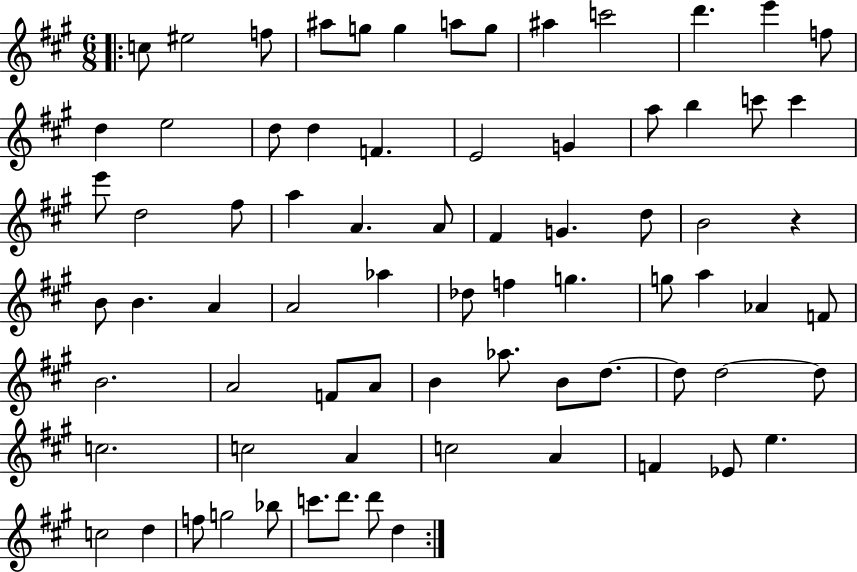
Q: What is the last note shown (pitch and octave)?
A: D5